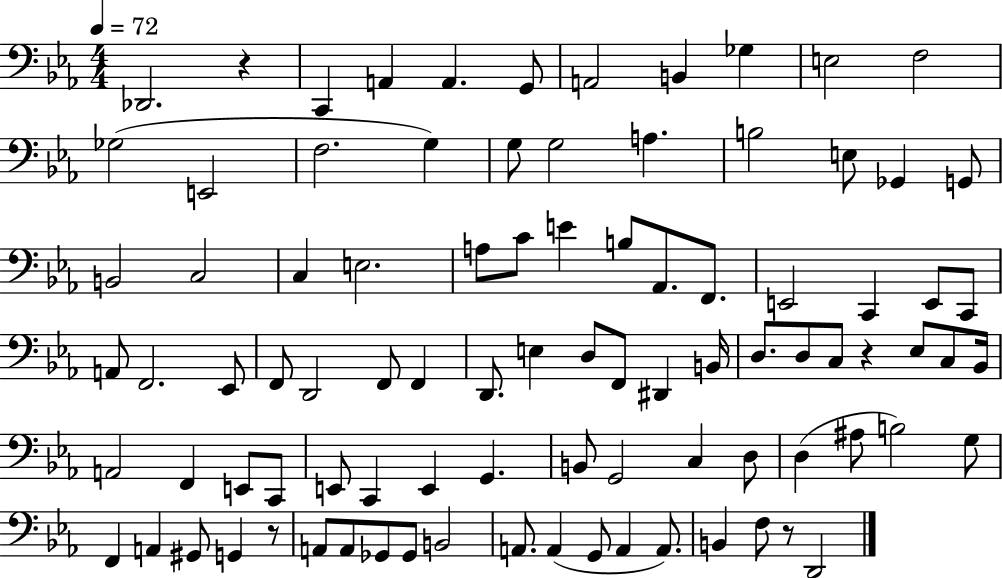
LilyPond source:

{
  \clef bass
  \numericTimeSignature
  \time 4/4
  \key ees \major
  \tempo 4 = 72
  des,2. r4 | c,4 a,4 a,4. g,8 | a,2 b,4 ges4 | e2 f2 | \break ges2( e,2 | f2. g4) | g8 g2 a4. | b2 e8 ges,4 g,8 | \break b,2 c2 | c4 e2. | a8 c'8 e'4 b8 aes,8. f,8. | e,2 c,4 e,8 c,8 | \break a,8 f,2. ees,8 | f,8 d,2 f,8 f,4 | d,8. e4 d8 f,8 dis,4 b,16 | d8. d8 c8 r4 ees8 c8 bes,16 | \break a,2 f,4 e,8 c,8 | e,8 c,4 e,4 g,4. | b,8 g,2 c4 d8 | d4( ais8 b2) g8 | \break f,4 a,4 gis,8 g,4 r8 | a,8 a,8 ges,8 ges,8 b,2 | a,8. a,4( g,8 a,4 a,8.) | b,4 f8 r8 d,2 | \break \bar "|."
}